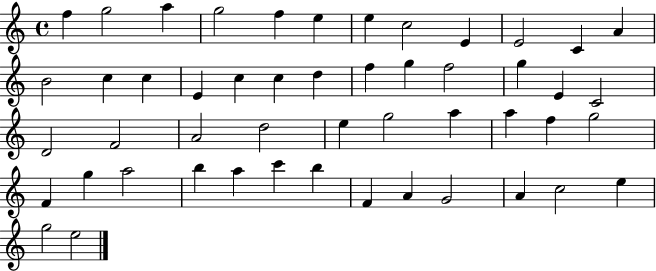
{
  \clef treble
  \time 4/4
  \defaultTimeSignature
  \key c \major
  f''4 g''2 a''4 | g''2 f''4 e''4 | e''4 c''2 e'4 | e'2 c'4 a'4 | \break b'2 c''4 c''4 | e'4 c''4 c''4 d''4 | f''4 g''4 f''2 | g''4 e'4 c'2 | \break d'2 f'2 | a'2 d''2 | e''4 g''2 a''4 | a''4 f''4 g''2 | \break f'4 g''4 a''2 | b''4 a''4 c'''4 b''4 | f'4 a'4 g'2 | a'4 c''2 e''4 | \break g''2 e''2 | \bar "|."
}